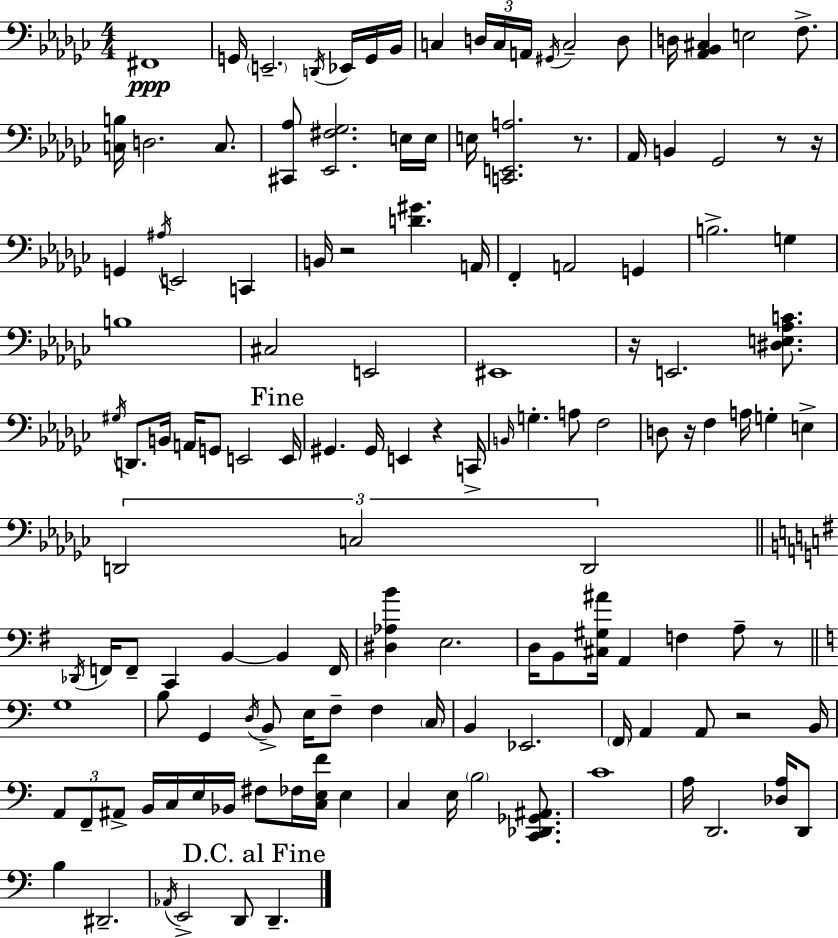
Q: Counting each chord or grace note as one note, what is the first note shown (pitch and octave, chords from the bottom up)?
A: F#2